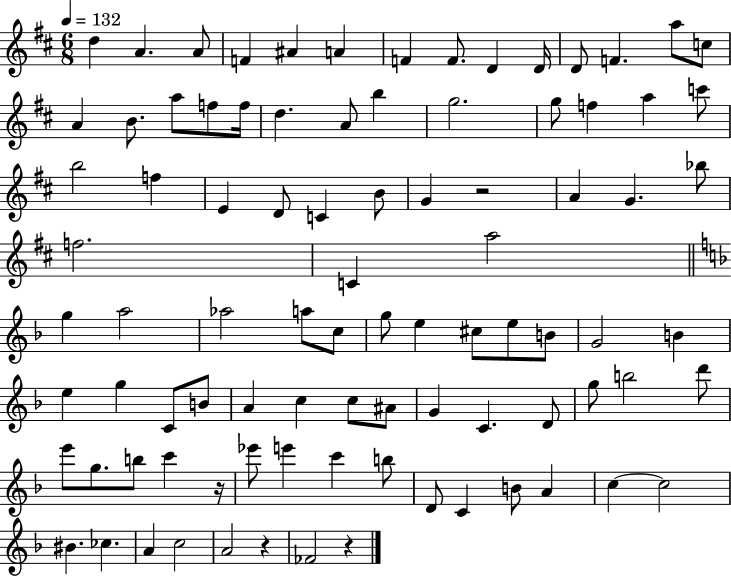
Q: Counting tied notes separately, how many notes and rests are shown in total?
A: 90